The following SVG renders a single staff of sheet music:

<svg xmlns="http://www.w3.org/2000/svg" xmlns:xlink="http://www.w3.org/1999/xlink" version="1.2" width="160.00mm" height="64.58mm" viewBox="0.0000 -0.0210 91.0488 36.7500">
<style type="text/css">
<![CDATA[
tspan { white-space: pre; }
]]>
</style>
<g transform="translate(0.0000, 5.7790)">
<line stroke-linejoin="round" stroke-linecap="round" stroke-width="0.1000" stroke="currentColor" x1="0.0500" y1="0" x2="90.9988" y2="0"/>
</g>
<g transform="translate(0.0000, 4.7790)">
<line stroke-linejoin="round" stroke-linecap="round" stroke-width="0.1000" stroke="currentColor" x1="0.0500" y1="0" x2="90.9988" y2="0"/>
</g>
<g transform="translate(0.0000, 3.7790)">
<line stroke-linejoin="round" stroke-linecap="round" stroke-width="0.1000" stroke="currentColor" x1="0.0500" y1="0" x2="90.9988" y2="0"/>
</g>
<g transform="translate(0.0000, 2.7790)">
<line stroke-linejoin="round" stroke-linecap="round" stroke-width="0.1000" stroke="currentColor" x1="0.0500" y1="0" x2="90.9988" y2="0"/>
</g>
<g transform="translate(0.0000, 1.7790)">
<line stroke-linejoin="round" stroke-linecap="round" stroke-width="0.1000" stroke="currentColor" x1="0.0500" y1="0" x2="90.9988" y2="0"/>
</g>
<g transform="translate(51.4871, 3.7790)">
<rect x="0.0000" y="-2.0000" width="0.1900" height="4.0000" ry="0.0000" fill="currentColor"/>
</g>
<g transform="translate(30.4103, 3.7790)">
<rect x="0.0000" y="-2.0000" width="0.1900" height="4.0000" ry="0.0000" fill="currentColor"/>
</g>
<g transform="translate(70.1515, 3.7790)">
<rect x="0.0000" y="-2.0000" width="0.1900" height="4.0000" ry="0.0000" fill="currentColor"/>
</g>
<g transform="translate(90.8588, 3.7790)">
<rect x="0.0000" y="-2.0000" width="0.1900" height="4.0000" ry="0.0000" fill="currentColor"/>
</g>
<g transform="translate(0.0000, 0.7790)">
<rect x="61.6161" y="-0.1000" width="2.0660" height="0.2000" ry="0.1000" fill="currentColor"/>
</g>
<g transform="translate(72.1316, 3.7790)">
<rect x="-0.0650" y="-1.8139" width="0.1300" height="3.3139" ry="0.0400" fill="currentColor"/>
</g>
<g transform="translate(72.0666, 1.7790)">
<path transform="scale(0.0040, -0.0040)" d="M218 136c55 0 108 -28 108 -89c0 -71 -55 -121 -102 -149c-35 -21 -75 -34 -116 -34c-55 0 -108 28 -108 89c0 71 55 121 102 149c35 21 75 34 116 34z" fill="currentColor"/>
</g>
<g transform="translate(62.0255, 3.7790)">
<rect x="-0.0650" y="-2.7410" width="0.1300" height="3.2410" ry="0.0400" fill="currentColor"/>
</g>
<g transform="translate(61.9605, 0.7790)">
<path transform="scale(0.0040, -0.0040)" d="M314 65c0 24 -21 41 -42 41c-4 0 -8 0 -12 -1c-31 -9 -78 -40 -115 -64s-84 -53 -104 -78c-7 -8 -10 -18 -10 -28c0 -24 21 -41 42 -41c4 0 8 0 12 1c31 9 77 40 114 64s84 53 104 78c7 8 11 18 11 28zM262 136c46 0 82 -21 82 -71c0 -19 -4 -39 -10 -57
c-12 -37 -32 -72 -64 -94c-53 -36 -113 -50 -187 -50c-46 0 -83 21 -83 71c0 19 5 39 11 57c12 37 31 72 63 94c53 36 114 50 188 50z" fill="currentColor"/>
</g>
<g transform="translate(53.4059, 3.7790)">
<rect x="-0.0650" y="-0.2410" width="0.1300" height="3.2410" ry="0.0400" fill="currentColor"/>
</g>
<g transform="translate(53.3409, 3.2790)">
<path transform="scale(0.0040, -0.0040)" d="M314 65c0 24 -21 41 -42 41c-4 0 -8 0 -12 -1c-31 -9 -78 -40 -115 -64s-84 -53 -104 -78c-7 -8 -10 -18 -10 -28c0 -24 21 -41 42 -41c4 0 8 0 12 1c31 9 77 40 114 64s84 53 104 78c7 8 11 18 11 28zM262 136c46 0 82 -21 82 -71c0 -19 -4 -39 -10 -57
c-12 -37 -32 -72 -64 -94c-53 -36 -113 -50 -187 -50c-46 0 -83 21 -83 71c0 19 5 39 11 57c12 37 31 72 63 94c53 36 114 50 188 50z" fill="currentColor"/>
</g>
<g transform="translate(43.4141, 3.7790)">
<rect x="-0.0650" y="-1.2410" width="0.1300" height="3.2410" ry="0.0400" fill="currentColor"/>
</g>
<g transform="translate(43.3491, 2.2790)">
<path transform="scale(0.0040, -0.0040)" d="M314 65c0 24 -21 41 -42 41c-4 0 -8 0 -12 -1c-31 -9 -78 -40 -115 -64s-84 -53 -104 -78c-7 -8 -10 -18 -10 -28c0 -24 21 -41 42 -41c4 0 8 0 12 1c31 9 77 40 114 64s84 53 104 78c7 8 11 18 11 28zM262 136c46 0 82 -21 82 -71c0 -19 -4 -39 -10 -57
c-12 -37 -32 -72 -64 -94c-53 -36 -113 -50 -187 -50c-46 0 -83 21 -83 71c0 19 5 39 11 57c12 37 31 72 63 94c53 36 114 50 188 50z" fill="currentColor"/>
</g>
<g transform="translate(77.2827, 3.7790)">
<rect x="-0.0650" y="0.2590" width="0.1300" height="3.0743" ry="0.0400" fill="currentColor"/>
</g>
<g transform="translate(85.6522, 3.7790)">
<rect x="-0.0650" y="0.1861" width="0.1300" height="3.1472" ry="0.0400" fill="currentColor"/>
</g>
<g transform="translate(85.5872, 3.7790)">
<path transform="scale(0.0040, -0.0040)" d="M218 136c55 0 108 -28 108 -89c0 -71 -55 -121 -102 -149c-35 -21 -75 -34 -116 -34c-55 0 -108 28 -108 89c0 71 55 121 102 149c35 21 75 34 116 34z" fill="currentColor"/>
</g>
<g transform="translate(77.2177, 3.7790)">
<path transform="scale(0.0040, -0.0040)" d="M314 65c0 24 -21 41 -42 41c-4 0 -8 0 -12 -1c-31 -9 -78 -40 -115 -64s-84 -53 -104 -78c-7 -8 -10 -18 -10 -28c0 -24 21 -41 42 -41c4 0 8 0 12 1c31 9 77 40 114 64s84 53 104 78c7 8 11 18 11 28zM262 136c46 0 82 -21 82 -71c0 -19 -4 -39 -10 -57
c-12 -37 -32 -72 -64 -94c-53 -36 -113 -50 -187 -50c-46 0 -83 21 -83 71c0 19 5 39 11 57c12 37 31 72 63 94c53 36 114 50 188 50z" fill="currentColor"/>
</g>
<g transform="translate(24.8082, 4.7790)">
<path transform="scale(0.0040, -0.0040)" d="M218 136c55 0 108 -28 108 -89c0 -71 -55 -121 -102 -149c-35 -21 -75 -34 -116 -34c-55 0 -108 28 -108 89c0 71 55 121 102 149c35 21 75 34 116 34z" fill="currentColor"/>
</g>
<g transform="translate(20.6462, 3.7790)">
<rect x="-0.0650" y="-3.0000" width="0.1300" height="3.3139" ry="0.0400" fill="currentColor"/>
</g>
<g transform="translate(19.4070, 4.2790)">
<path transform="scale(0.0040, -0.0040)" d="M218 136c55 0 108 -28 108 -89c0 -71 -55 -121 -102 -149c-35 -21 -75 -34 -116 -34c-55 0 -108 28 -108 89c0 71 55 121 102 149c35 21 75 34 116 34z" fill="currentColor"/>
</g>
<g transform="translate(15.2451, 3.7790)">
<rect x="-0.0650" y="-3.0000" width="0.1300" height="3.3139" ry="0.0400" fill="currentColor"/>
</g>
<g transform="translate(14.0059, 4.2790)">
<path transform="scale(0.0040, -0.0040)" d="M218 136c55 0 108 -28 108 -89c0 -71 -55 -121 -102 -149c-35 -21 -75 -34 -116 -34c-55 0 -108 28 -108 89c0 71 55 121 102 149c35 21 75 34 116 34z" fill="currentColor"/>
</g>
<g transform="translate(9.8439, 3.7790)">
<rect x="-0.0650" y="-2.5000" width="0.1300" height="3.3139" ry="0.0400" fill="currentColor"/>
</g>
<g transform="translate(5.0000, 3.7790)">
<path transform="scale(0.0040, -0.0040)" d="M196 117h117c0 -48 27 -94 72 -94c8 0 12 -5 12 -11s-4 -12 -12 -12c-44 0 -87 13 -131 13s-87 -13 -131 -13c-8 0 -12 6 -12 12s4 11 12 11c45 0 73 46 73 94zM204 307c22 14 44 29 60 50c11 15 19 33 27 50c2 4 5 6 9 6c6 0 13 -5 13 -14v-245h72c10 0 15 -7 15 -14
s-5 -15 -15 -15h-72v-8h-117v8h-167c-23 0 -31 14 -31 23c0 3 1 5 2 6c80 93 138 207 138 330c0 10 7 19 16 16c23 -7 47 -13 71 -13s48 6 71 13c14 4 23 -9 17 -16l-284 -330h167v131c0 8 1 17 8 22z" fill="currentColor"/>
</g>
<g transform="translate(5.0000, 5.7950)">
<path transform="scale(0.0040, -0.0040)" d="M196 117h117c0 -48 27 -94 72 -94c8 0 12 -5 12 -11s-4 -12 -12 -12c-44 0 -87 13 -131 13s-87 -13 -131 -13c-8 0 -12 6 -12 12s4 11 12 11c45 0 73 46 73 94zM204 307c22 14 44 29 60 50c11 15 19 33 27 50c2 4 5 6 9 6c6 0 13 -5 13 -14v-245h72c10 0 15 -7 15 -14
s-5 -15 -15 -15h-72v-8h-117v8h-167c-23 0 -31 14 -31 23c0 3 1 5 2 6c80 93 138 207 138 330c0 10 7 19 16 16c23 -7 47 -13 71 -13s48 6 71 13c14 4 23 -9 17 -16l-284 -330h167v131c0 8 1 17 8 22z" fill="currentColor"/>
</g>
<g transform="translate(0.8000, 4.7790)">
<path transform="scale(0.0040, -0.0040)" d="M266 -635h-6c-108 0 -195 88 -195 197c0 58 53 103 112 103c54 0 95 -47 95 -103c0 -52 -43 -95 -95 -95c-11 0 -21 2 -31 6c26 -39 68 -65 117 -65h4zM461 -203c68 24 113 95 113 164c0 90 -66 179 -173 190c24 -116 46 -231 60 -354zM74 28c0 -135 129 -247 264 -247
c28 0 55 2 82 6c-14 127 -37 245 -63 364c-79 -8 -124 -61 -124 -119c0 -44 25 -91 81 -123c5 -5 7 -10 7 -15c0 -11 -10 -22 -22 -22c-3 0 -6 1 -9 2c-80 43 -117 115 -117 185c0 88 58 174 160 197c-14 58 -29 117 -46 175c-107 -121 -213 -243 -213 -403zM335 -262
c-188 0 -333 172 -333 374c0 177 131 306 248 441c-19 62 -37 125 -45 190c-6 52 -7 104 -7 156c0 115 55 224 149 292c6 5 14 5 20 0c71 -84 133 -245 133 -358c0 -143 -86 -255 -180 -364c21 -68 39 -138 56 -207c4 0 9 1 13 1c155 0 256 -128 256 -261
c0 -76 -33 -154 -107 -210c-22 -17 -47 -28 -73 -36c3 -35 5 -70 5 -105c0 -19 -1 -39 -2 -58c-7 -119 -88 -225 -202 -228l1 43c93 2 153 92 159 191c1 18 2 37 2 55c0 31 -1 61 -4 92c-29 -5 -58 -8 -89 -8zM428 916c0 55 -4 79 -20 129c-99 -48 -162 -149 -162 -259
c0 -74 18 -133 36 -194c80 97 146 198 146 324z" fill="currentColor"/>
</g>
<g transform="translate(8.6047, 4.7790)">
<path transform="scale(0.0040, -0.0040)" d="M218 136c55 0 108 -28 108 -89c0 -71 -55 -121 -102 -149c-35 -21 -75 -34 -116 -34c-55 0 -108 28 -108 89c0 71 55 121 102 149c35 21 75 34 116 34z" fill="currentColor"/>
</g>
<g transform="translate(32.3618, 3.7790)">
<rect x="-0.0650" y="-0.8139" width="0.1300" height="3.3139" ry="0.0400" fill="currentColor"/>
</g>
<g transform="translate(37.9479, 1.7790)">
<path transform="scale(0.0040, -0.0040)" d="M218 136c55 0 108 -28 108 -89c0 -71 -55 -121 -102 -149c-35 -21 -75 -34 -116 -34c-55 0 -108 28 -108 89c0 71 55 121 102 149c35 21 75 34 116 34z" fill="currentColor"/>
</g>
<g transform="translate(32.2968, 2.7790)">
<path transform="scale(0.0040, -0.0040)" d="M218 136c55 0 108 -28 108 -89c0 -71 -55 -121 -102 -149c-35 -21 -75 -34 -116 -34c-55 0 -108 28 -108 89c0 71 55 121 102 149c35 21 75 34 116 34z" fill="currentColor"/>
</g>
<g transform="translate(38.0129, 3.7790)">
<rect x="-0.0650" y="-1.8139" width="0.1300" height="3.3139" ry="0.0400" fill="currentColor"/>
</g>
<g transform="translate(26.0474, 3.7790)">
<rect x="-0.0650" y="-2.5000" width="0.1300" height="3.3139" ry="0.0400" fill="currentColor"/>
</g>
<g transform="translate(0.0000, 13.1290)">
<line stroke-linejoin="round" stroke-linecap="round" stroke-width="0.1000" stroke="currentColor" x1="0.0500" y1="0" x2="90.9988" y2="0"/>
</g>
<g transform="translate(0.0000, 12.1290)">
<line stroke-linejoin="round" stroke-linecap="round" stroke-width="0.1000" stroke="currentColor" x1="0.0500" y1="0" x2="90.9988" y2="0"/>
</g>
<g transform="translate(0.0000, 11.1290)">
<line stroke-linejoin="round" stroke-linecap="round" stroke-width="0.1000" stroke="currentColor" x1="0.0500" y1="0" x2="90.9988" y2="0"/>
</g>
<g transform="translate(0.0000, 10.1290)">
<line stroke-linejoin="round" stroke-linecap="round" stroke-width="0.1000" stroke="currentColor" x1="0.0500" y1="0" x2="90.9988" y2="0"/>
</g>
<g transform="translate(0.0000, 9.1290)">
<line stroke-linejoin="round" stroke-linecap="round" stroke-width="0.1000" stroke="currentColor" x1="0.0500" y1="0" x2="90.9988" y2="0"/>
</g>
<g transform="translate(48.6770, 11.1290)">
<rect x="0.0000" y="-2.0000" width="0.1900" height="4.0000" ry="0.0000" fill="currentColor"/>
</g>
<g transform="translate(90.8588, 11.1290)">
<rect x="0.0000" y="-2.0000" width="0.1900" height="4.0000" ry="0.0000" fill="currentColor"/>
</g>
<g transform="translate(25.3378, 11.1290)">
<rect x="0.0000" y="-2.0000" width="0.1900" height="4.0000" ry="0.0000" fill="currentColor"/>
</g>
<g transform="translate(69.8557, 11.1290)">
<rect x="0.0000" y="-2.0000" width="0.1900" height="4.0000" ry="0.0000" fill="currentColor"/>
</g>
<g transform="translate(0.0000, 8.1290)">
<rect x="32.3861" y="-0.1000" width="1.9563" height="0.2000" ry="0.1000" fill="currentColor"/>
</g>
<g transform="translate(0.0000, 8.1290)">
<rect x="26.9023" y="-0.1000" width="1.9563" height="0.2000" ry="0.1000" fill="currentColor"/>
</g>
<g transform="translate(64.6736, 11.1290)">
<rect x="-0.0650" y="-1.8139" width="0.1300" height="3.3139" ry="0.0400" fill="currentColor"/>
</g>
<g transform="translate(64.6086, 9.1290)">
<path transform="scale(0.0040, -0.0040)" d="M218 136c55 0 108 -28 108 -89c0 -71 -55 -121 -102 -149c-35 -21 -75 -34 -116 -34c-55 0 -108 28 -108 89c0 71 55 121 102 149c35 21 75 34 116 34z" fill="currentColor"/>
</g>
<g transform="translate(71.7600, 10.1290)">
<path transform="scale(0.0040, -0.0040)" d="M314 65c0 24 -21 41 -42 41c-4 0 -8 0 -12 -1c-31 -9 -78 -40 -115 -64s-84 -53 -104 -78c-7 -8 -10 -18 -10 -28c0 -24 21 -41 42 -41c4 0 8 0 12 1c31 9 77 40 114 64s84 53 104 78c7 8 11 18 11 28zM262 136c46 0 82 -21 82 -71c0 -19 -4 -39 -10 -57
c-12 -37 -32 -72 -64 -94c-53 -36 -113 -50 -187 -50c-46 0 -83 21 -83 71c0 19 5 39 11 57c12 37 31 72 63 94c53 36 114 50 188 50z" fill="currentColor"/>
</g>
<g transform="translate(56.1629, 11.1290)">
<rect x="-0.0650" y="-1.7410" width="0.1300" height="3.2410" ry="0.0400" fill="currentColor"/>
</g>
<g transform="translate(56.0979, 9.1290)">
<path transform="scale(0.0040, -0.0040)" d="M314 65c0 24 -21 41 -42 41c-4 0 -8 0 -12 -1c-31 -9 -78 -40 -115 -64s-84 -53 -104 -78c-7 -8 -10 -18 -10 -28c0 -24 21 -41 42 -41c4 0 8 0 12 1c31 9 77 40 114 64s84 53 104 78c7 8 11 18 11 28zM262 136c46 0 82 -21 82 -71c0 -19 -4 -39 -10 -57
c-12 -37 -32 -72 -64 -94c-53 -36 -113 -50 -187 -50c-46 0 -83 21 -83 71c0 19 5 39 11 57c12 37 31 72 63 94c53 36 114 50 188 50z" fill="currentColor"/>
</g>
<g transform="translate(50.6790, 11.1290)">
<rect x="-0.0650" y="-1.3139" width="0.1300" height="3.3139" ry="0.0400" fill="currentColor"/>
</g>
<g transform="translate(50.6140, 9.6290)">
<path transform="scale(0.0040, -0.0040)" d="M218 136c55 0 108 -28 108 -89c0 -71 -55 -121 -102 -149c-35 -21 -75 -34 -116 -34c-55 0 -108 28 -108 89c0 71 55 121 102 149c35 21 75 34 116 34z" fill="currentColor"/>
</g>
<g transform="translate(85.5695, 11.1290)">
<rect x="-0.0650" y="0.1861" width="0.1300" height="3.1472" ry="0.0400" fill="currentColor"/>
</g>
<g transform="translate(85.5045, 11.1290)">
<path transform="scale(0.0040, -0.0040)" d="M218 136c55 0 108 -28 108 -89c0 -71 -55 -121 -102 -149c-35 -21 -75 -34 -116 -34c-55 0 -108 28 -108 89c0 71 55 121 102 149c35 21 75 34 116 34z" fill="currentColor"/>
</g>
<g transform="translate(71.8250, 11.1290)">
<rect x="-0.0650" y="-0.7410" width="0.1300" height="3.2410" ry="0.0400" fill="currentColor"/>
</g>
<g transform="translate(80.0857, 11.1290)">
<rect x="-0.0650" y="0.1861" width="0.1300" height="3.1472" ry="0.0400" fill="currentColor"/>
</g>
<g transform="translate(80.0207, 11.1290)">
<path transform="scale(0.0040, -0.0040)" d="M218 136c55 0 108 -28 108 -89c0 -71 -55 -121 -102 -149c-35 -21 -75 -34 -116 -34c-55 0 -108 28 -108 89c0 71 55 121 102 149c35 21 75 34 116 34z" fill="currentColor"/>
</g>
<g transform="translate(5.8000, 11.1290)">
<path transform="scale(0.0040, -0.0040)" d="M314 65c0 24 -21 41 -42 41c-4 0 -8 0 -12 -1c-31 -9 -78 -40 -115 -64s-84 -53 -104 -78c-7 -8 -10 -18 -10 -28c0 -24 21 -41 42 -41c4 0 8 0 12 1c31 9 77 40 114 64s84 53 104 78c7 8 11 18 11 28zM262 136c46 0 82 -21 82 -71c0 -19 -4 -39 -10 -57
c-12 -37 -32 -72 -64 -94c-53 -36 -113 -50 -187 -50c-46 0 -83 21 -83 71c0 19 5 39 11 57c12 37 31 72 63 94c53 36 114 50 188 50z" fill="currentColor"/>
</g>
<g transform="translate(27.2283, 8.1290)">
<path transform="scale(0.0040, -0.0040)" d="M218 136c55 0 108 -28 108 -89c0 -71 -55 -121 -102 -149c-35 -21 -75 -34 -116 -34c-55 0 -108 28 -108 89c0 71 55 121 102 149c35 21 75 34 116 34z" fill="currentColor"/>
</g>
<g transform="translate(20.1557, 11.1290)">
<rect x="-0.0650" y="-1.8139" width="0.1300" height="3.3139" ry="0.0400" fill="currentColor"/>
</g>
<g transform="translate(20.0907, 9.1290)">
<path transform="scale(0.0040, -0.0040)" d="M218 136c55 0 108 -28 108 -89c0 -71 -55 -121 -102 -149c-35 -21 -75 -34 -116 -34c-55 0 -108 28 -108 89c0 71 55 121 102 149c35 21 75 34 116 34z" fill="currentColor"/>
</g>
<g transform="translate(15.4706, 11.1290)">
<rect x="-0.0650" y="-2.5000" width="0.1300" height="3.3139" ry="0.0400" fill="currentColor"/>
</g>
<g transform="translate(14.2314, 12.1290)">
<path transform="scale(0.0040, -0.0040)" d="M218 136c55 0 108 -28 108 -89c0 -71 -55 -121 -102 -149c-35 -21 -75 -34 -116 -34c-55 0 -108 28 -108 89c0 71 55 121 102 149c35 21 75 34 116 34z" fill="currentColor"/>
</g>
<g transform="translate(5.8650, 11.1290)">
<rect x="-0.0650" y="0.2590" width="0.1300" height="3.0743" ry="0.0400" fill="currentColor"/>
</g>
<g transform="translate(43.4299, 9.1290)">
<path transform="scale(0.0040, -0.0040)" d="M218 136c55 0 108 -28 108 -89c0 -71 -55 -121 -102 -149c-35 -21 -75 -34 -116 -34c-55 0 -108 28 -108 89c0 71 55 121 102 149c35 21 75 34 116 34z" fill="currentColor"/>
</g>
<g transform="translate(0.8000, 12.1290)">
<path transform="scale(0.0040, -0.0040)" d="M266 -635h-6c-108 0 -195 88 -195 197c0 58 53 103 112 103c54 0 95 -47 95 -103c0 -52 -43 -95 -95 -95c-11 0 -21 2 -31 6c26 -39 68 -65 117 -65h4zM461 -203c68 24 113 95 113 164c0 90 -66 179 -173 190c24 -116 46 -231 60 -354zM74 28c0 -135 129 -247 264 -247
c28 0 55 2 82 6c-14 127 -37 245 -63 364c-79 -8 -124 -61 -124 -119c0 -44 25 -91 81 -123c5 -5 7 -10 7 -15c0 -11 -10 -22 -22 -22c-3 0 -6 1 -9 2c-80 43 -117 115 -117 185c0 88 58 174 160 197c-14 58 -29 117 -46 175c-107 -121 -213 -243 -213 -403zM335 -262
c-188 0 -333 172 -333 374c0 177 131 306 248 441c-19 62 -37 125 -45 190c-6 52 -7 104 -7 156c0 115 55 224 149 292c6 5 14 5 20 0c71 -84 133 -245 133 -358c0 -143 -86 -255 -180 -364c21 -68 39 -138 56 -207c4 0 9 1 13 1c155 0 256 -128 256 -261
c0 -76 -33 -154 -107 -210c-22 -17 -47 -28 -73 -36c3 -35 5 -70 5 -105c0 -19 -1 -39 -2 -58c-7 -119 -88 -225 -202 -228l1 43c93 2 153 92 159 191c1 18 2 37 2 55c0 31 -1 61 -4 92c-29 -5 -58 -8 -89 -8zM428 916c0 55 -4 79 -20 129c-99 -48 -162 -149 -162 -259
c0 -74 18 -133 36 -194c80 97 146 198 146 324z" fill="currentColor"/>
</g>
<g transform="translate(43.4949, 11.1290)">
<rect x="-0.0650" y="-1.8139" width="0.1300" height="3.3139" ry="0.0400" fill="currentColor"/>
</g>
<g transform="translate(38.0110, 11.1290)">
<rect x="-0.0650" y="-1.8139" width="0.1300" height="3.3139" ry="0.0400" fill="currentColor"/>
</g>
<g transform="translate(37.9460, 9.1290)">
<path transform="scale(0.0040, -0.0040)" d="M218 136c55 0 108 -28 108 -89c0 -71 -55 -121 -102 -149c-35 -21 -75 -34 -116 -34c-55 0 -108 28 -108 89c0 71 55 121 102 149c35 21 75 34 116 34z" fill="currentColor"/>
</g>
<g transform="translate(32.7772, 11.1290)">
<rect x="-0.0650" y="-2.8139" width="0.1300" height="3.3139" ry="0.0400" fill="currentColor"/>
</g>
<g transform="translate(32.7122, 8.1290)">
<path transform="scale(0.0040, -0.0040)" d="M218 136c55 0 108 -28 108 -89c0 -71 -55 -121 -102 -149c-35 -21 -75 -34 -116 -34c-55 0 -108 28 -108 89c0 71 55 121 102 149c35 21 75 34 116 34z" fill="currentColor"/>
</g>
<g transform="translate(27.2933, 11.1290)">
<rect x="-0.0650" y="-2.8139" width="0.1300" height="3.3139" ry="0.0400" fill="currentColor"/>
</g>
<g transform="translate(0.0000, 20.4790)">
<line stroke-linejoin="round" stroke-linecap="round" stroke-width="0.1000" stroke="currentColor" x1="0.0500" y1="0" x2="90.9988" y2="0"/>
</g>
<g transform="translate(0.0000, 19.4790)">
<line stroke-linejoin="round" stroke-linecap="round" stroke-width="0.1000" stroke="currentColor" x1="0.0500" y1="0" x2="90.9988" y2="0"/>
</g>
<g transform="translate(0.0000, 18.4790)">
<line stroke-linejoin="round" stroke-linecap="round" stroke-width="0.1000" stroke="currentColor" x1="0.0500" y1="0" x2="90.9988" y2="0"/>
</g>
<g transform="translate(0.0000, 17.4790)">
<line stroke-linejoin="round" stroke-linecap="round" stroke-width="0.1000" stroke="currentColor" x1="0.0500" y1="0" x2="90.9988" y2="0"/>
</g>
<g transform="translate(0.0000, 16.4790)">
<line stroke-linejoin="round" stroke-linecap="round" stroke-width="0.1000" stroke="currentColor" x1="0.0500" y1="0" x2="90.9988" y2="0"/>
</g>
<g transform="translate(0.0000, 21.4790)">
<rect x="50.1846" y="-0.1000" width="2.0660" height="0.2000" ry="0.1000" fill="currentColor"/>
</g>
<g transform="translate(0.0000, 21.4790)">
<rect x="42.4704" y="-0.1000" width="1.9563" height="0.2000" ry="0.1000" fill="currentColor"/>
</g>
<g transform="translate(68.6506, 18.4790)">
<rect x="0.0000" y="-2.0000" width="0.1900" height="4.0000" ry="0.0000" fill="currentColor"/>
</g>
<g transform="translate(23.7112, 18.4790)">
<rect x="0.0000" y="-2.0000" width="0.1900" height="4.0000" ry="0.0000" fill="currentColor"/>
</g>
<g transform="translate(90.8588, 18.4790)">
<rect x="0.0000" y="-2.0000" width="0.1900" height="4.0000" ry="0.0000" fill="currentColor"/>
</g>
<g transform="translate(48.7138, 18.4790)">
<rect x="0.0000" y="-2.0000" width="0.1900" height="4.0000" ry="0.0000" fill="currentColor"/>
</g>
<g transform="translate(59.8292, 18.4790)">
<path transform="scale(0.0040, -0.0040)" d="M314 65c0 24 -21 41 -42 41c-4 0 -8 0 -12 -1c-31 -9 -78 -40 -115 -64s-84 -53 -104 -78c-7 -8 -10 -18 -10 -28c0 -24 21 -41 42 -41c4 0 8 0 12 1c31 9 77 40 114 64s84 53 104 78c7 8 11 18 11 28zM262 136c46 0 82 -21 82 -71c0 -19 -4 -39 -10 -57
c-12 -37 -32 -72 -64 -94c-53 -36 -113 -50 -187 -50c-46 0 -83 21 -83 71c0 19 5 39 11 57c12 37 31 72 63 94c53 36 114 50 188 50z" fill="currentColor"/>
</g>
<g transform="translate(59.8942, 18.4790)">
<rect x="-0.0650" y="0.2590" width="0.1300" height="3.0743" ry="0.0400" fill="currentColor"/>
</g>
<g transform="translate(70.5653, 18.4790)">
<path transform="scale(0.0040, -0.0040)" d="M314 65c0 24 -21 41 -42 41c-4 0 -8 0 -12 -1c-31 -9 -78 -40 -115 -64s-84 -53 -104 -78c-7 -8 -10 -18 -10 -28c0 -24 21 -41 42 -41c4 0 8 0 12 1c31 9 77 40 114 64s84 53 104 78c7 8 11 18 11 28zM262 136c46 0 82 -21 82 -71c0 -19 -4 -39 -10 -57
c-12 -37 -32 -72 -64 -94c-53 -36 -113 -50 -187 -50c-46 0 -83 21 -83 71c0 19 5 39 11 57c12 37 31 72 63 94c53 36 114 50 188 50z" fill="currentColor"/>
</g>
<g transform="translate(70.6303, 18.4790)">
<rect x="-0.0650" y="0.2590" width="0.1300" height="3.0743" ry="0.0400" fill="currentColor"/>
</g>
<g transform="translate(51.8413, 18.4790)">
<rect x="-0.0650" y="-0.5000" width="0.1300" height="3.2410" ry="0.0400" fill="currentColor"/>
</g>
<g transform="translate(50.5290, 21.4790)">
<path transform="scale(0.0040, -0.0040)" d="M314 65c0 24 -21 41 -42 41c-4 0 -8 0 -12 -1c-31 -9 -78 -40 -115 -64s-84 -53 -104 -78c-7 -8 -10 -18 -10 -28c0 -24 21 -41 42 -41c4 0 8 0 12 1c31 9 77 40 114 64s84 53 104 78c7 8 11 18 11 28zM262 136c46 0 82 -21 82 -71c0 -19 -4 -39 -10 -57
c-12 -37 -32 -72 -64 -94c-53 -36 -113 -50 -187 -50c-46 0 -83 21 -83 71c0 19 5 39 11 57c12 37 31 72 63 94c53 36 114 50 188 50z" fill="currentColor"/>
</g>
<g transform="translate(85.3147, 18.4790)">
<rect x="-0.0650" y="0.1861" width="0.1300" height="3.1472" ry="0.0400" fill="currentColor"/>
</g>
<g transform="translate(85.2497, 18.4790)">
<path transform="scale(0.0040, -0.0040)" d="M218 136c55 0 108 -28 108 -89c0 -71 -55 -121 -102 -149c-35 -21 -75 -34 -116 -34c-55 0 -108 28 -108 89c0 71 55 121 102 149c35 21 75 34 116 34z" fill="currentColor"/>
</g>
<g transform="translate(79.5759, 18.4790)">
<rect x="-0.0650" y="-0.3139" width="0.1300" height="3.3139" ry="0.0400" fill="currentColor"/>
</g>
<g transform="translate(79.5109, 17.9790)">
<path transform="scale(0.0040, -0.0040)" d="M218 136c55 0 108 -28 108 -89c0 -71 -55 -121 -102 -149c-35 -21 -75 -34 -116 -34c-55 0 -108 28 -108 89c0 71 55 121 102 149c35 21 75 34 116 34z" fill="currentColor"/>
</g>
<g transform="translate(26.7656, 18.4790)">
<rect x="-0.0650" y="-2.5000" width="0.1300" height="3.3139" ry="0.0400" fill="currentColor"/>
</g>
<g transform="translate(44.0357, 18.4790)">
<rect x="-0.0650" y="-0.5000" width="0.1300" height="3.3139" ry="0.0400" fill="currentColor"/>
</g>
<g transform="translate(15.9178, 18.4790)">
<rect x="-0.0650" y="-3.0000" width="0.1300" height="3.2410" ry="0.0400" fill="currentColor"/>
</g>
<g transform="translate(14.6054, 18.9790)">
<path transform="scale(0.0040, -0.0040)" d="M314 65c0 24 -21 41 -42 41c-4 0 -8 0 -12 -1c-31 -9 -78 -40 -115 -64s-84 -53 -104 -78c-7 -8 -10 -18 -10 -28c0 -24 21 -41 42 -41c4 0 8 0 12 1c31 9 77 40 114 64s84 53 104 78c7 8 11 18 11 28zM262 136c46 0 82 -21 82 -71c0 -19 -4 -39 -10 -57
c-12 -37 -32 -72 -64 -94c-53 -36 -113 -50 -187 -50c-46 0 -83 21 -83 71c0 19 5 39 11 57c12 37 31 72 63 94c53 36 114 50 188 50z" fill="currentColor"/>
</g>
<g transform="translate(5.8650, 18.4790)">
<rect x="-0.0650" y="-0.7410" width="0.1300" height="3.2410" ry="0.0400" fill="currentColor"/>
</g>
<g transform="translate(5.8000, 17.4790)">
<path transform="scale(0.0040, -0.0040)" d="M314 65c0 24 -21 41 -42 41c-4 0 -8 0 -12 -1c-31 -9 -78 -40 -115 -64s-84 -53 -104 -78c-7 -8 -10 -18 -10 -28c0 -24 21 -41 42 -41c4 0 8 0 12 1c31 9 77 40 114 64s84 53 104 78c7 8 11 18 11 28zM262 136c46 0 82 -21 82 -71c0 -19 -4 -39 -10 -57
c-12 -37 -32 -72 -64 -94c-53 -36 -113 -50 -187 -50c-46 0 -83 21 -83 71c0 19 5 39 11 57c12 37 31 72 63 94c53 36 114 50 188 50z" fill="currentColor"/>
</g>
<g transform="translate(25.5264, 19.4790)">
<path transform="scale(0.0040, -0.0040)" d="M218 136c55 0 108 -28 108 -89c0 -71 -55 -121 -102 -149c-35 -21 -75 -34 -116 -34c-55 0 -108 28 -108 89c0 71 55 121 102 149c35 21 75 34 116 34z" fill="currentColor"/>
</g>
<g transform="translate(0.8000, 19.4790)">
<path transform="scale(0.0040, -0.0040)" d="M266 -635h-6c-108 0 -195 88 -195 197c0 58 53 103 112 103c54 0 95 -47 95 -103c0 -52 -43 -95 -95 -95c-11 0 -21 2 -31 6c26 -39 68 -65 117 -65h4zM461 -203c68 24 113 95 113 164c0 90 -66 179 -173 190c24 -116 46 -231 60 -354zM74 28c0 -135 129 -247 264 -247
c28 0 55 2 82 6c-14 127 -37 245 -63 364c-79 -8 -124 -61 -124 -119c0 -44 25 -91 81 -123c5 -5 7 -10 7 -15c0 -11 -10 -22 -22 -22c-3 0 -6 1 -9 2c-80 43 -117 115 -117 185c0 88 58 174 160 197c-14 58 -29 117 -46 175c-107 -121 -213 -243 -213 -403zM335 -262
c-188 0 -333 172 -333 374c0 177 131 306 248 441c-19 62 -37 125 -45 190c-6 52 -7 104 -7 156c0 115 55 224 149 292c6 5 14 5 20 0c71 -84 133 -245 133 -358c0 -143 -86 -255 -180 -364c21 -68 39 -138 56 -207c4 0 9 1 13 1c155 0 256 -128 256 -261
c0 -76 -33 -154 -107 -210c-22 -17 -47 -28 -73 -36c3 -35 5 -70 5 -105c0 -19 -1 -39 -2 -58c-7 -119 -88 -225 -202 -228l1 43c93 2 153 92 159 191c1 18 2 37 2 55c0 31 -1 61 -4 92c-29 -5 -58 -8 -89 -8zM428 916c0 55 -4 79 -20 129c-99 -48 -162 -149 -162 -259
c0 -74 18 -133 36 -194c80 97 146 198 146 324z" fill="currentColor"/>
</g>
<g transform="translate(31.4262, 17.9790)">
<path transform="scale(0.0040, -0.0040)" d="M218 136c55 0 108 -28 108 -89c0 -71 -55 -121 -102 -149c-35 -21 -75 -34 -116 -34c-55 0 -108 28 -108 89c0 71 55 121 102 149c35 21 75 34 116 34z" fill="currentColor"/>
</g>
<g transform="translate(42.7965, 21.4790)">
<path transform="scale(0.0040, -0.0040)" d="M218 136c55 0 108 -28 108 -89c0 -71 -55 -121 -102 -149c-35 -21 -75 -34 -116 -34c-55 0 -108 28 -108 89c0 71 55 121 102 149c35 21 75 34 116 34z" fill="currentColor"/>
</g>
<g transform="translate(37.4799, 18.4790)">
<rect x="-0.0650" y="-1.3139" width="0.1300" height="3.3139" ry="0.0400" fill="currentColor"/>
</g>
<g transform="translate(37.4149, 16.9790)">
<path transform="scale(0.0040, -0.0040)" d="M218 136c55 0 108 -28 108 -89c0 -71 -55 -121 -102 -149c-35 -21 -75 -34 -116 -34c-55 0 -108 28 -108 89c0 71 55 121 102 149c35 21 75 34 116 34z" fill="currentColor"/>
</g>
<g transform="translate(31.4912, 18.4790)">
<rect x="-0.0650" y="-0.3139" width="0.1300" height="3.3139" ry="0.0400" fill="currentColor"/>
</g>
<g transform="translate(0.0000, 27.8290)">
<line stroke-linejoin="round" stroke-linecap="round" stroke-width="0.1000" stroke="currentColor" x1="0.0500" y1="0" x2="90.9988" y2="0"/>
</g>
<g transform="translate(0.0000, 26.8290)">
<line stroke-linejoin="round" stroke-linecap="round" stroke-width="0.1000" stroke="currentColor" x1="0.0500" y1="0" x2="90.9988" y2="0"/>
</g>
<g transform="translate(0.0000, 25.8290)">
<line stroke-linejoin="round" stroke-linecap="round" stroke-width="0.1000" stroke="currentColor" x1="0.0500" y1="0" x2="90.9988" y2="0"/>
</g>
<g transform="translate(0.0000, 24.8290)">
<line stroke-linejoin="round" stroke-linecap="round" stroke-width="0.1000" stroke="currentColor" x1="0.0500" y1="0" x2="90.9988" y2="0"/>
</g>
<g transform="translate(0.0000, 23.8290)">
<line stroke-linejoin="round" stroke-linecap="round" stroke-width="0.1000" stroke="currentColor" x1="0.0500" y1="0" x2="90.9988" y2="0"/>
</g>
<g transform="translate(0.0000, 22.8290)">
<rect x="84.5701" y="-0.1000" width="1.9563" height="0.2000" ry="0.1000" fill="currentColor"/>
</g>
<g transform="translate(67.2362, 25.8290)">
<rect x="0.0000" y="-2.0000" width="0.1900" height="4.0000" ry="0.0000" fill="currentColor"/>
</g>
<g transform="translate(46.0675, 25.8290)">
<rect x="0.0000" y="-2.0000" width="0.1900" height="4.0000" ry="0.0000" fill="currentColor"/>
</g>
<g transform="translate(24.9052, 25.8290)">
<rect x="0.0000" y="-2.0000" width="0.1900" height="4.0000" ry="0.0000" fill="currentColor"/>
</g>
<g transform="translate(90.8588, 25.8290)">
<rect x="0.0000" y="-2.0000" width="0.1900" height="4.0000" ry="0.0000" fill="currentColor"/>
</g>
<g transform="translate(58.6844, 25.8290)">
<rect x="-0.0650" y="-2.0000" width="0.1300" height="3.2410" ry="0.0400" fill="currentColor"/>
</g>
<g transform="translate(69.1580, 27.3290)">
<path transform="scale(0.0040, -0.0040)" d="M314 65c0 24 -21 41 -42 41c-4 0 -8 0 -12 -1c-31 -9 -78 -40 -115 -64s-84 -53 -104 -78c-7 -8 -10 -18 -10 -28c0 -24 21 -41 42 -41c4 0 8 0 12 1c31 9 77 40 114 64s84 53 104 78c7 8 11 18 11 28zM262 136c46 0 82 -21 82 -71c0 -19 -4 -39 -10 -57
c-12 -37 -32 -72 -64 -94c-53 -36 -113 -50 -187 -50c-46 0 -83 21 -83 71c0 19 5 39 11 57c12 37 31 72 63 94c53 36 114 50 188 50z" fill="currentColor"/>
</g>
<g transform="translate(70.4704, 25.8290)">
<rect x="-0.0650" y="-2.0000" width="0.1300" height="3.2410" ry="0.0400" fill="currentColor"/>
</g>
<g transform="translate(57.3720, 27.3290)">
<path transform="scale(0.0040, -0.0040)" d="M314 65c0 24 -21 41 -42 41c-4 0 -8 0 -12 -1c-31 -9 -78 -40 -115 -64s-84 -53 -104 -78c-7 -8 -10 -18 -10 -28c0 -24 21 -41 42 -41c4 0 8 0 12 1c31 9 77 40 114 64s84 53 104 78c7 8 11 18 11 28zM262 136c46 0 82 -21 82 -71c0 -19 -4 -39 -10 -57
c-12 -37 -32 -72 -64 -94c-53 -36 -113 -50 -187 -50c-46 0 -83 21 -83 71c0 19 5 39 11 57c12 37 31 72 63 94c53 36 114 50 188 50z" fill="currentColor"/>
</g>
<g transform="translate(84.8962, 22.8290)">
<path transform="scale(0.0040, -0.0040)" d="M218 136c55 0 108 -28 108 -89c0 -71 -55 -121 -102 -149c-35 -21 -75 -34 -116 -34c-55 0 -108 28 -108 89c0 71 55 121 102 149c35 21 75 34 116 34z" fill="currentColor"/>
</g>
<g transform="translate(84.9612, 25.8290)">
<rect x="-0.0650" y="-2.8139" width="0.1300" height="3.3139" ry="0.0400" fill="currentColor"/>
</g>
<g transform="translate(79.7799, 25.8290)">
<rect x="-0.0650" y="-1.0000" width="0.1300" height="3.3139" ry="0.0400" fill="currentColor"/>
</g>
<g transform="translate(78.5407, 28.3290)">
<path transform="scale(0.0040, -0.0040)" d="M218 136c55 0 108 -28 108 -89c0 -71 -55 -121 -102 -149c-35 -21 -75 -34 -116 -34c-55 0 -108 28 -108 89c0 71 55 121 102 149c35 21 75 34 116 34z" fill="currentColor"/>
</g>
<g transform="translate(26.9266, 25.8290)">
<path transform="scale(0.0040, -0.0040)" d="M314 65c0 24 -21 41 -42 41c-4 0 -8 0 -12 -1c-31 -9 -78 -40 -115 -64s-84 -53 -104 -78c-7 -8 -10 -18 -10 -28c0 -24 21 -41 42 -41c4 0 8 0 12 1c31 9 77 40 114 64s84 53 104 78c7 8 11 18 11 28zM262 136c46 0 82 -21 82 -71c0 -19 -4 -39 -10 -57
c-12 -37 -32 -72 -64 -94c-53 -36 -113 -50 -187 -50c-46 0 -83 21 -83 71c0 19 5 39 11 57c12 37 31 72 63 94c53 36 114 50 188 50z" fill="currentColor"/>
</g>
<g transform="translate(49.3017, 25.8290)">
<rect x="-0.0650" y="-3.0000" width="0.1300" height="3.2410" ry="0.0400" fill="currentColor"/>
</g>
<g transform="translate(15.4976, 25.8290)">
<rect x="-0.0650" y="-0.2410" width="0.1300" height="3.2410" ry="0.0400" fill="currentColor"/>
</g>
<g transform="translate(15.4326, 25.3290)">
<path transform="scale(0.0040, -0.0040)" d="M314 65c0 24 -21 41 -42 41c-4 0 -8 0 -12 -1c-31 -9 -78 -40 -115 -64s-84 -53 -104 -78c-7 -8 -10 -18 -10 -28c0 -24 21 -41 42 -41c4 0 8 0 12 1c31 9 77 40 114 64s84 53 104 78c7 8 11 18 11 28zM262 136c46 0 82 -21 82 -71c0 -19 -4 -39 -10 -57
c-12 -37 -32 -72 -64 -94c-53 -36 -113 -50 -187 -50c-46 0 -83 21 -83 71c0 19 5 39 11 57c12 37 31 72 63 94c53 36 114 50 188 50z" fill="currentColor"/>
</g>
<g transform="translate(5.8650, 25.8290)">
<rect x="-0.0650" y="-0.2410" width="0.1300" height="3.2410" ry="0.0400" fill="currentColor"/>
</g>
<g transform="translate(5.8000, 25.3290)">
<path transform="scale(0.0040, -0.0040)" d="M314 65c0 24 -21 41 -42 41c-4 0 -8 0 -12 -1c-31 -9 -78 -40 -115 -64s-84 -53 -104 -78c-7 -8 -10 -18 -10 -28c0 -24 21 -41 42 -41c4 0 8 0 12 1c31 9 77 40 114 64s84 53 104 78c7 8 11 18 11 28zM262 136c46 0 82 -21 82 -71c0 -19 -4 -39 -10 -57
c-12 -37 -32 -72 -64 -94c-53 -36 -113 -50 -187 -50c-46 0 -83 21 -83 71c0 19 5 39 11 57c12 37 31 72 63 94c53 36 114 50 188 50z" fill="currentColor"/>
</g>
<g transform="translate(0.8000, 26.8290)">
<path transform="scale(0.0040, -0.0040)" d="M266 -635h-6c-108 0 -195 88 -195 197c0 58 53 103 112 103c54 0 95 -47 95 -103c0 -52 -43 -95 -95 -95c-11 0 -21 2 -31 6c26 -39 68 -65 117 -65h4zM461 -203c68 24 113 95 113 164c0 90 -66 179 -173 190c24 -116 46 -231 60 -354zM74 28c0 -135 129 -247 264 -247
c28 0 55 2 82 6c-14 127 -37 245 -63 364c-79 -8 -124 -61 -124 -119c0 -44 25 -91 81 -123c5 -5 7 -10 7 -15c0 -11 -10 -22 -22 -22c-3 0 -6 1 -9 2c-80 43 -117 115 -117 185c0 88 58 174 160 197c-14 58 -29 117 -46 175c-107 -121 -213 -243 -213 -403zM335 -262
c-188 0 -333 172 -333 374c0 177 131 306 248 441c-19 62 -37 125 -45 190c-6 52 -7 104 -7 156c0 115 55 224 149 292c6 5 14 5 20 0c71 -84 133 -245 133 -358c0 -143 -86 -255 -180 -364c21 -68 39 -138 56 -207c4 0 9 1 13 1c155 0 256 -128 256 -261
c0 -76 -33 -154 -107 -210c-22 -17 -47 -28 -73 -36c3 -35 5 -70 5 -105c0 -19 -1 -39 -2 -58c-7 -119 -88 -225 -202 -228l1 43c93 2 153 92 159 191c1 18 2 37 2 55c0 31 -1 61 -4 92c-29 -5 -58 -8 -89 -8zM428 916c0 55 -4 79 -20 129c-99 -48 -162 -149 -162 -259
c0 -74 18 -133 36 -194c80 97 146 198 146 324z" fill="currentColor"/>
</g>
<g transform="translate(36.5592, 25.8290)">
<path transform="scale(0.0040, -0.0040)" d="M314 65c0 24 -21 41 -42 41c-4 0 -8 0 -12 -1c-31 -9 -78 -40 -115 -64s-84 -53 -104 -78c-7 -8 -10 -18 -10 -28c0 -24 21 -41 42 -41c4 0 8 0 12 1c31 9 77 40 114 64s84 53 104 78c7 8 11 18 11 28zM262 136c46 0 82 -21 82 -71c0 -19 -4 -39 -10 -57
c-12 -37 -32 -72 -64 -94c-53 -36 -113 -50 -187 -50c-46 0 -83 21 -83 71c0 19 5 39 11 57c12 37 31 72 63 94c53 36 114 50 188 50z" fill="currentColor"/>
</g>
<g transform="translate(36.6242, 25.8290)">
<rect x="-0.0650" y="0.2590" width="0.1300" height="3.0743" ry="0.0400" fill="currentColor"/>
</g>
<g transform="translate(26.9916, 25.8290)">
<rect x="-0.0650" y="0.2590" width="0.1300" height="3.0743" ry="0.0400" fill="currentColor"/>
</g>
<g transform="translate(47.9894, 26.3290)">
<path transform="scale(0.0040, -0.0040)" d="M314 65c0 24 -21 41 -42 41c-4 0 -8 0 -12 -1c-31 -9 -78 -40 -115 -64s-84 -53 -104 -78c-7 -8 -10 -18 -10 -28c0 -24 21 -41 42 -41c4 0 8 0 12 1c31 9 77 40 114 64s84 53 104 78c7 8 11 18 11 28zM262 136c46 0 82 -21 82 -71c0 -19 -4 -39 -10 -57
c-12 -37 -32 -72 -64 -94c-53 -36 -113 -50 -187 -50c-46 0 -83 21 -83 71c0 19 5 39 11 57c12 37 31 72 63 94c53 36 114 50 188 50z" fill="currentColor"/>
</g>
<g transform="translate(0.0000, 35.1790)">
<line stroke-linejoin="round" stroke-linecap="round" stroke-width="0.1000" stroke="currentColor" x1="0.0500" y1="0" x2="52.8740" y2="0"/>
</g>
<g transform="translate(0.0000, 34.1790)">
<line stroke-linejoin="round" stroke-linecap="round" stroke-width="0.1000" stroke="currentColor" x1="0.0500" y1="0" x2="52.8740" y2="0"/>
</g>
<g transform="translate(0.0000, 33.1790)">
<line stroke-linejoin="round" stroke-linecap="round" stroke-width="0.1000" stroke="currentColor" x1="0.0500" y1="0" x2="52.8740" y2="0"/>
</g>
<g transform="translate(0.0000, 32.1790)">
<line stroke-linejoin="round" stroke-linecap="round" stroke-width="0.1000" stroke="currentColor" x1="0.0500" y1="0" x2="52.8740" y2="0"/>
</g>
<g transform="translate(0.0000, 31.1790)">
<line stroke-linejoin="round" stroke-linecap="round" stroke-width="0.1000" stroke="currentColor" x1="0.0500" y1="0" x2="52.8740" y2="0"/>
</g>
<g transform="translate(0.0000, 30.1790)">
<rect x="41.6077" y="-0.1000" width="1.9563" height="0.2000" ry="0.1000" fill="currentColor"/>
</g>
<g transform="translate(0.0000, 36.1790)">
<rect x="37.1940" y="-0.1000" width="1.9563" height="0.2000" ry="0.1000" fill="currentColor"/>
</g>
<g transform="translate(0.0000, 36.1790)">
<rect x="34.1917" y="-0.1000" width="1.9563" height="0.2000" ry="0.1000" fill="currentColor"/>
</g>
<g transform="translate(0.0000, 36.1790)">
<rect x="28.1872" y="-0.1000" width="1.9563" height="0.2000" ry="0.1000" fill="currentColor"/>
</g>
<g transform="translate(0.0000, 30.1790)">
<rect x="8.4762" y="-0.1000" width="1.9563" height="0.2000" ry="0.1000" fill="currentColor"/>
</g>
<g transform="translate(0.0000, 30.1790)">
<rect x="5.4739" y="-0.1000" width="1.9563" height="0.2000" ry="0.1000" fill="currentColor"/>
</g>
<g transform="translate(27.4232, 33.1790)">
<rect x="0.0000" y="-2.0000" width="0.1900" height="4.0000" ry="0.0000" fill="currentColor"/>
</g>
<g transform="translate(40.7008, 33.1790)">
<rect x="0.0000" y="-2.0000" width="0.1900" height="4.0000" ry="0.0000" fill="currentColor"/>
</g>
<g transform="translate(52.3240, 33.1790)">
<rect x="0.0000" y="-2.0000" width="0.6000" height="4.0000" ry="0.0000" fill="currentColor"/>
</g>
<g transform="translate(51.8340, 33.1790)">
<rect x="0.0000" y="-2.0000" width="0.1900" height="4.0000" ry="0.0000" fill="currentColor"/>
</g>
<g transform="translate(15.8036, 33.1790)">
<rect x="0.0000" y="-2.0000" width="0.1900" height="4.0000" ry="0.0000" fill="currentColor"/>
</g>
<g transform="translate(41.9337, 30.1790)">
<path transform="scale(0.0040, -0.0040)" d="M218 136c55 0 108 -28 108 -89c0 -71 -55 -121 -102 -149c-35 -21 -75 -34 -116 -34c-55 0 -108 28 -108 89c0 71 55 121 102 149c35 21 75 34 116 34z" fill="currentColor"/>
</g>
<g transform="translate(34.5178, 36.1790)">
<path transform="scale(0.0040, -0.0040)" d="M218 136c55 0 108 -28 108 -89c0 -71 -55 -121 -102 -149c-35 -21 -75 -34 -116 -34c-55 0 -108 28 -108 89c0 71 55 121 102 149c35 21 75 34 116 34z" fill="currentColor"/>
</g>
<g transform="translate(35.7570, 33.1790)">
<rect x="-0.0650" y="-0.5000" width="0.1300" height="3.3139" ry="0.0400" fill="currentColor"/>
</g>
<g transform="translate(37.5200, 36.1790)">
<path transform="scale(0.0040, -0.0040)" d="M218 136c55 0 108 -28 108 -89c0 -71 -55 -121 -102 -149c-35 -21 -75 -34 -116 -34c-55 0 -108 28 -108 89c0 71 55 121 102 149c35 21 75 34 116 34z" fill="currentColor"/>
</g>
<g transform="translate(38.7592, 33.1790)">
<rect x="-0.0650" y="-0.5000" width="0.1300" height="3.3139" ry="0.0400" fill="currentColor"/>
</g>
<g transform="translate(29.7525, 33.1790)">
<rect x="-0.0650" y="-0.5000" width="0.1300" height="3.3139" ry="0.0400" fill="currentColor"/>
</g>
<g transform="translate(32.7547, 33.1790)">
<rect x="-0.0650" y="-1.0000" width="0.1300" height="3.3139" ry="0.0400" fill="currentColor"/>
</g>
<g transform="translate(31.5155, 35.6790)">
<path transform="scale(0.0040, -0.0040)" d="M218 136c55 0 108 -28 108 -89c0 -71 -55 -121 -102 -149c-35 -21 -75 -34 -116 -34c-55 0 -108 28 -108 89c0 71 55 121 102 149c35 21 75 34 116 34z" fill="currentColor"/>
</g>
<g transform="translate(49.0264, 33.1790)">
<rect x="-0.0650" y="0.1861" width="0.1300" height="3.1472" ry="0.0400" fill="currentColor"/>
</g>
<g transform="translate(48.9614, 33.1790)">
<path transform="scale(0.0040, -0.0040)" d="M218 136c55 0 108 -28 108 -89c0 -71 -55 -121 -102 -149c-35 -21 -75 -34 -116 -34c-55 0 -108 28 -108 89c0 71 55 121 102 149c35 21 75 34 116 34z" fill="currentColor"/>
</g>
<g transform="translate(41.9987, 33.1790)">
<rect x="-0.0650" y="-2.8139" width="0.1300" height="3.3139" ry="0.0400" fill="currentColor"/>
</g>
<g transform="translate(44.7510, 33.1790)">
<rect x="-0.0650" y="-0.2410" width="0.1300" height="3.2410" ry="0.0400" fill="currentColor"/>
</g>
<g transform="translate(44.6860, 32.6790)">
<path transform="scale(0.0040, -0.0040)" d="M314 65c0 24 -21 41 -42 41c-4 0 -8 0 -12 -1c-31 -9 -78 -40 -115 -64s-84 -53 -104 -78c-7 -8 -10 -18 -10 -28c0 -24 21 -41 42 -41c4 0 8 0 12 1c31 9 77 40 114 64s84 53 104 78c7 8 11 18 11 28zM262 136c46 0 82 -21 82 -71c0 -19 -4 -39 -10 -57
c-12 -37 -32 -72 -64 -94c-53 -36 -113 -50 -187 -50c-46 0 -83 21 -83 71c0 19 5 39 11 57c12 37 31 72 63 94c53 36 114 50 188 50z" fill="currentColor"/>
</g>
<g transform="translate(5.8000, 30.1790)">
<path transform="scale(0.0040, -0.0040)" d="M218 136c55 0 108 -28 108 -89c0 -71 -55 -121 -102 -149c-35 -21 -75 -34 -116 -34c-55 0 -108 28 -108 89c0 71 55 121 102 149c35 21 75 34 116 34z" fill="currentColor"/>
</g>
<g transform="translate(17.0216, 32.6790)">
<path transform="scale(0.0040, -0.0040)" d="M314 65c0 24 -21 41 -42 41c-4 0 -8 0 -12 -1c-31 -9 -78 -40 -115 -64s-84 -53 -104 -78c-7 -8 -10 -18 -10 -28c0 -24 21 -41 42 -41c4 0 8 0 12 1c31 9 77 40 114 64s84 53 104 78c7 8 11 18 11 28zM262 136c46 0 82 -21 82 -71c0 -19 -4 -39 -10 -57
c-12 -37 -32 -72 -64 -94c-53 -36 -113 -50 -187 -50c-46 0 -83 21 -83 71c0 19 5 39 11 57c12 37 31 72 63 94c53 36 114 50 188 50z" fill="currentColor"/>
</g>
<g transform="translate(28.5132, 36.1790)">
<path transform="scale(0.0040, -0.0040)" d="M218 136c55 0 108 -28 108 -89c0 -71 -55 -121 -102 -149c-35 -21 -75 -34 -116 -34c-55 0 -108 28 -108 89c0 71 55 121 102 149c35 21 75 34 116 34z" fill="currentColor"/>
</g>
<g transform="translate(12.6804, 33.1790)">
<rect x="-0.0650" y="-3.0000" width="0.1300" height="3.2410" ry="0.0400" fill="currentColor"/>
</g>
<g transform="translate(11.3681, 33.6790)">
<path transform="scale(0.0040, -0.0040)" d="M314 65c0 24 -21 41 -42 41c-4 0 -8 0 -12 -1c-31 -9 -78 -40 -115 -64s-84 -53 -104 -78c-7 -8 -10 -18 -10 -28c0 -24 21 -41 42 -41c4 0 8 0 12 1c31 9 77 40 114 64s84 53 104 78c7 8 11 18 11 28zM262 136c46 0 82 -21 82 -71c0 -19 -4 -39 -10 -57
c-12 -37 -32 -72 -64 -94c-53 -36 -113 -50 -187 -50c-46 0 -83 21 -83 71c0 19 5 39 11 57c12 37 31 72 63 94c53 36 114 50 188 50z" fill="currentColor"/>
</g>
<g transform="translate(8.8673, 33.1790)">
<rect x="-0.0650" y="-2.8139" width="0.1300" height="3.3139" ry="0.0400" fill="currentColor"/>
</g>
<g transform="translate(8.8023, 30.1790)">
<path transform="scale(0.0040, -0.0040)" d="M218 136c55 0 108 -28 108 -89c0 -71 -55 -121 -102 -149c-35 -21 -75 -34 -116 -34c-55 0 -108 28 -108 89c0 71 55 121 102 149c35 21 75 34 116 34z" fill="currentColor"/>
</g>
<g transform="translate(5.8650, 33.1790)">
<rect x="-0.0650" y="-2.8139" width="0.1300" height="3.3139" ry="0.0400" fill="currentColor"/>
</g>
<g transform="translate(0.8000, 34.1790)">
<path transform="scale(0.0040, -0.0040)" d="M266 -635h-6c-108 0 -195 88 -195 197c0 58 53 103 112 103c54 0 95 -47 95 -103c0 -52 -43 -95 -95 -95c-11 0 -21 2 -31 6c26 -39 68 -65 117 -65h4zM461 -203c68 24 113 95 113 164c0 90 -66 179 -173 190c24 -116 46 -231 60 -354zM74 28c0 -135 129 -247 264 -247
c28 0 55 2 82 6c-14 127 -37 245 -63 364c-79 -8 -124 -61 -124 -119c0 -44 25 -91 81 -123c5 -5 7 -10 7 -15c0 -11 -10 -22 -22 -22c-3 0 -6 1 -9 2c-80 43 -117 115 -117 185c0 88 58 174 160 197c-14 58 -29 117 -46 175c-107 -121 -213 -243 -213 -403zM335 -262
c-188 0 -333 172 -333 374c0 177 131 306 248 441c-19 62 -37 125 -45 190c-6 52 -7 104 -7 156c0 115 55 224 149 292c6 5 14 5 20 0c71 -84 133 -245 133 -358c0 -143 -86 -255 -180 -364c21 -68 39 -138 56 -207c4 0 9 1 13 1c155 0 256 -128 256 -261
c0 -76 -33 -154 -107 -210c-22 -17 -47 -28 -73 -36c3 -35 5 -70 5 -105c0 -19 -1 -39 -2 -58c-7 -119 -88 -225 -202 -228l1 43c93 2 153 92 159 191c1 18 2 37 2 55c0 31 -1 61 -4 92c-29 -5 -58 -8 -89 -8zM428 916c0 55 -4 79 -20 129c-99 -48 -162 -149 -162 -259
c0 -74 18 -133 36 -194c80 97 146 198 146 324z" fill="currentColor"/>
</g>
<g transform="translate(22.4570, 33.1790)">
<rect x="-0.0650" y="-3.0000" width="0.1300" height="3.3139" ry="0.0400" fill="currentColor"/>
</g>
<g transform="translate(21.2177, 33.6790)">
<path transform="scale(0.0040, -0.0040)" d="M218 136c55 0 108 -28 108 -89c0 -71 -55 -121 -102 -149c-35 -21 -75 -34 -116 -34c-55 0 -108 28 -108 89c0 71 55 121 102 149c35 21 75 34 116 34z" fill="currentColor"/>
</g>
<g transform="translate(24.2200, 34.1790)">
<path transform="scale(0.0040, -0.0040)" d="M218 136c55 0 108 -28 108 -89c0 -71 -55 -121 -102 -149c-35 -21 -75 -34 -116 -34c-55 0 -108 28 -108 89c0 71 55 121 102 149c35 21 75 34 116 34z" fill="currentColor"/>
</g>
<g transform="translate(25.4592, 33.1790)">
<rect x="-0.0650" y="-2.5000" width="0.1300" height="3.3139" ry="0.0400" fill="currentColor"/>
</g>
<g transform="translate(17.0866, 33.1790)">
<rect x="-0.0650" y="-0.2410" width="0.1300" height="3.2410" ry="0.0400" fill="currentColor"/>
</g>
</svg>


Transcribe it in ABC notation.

X:1
T:
M:4/4
L:1/8
K:C
G2 A2 A2 G2 | d2 f2 e4 | c4 a4 | f2 B4 B2 |
B4 G2 f2 | a2 a2 f2 f2 | e2 f4 f2 | d4 B2 B2 |
d4 A4 | G2 c2 e2 C2 | C4 B4 | B4 c2 B2 |
c4 c4 | B4 B4 | A4 F4 | F4 D2 a2 |
a2 a2 A4 | c4 A2 G2 | C2 D2 C2 C2 | a2 c4 B2 |]